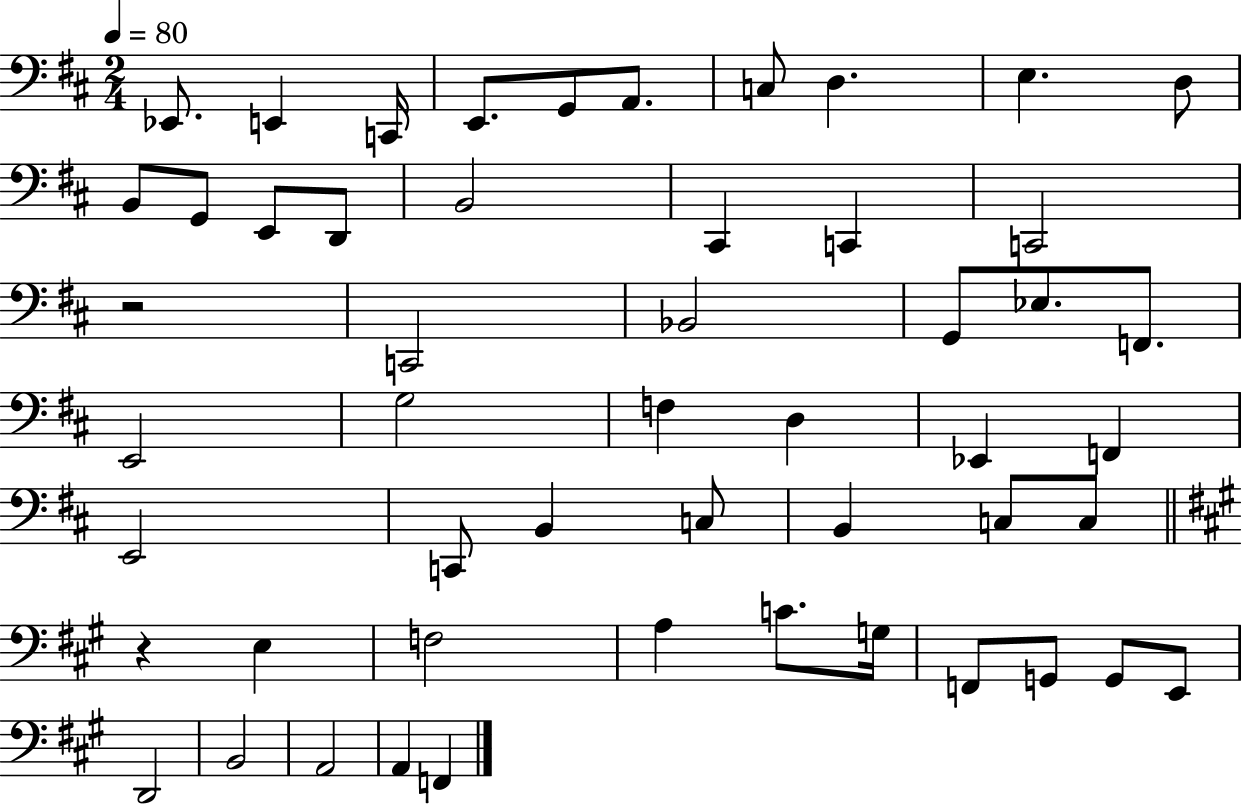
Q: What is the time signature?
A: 2/4